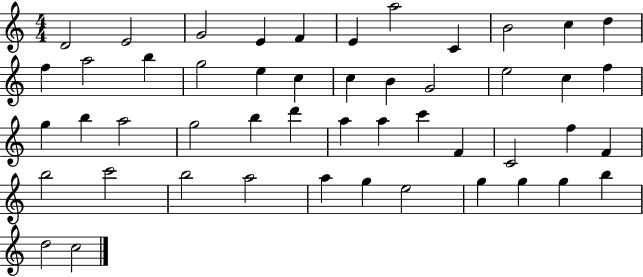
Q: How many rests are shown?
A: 0